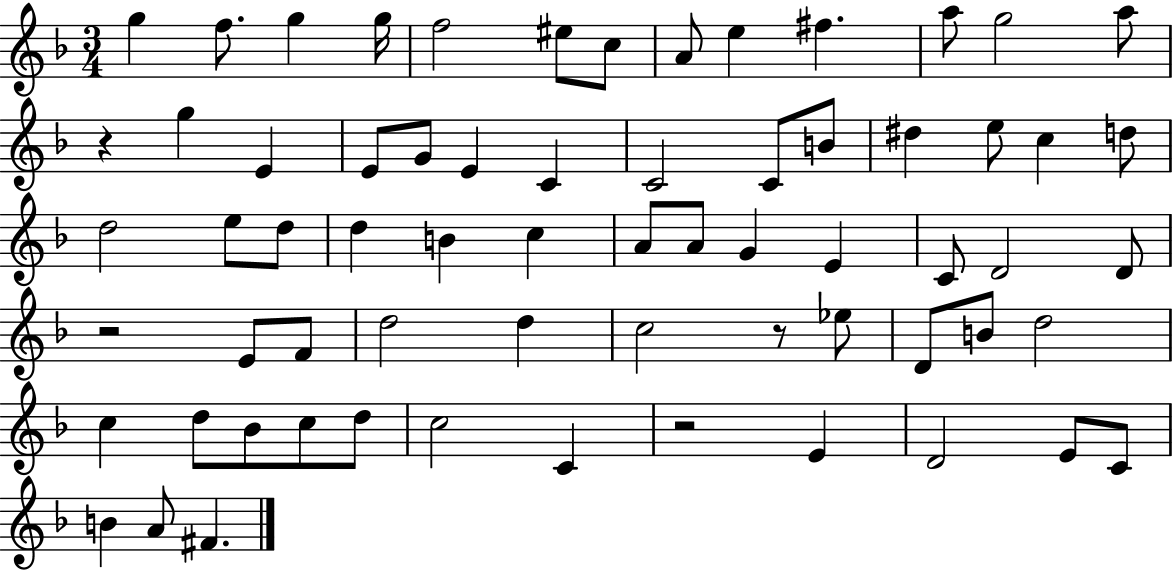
{
  \clef treble
  \numericTimeSignature
  \time 3/4
  \key f \major
  g''4 f''8. g''4 g''16 | f''2 eis''8 c''8 | a'8 e''4 fis''4. | a''8 g''2 a''8 | \break r4 g''4 e'4 | e'8 g'8 e'4 c'4 | c'2 c'8 b'8 | dis''4 e''8 c''4 d''8 | \break d''2 e''8 d''8 | d''4 b'4 c''4 | a'8 a'8 g'4 e'4 | c'8 d'2 d'8 | \break r2 e'8 f'8 | d''2 d''4 | c''2 r8 ees''8 | d'8 b'8 d''2 | \break c''4 d''8 bes'8 c''8 d''8 | c''2 c'4 | r2 e'4 | d'2 e'8 c'8 | \break b'4 a'8 fis'4. | \bar "|."
}